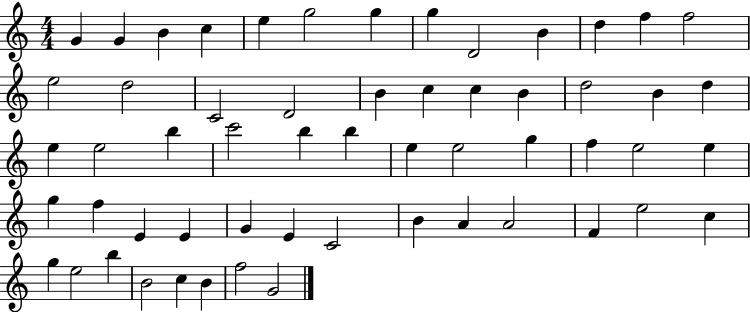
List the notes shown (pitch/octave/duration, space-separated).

G4/q G4/q B4/q C5/q E5/q G5/h G5/q G5/q D4/h B4/q D5/q F5/q F5/h E5/h D5/h C4/h D4/h B4/q C5/q C5/q B4/q D5/h B4/q D5/q E5/q E5/h B5/q C6/h B5/q B5/q E5/q E5/h G5/q F5/q E5/h E5/q G5/q F5/q E4/q E4/q G4/q E4/q C4/h B4/q A4/q A4/h F4/q E5/h C5/q G5/q E5/h B5/q B4/h C5/q B4/q F5/h G4/h